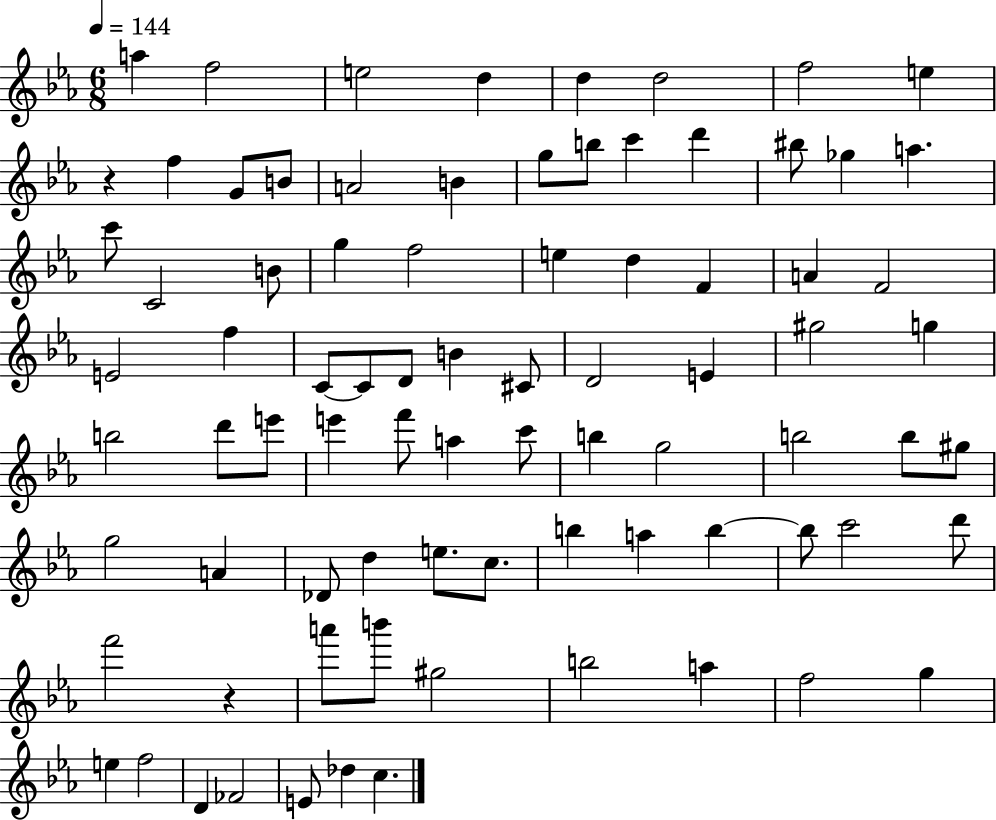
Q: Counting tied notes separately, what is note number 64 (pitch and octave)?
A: C6